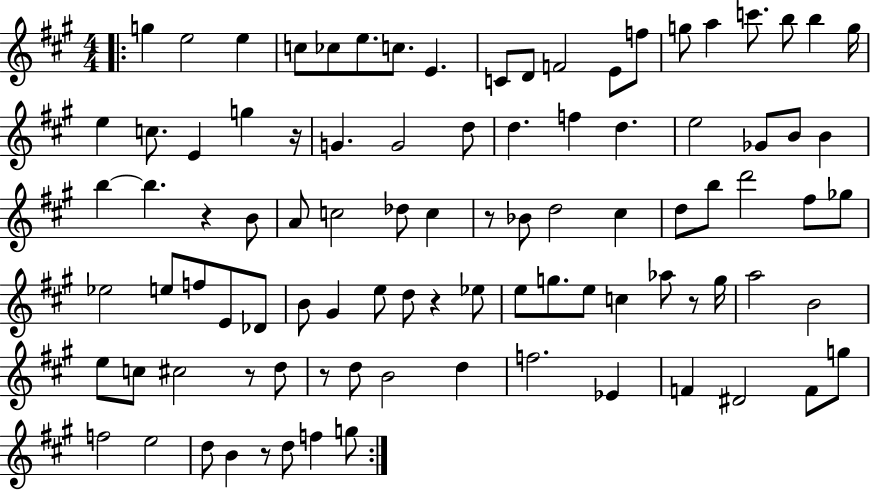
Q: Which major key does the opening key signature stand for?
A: A major